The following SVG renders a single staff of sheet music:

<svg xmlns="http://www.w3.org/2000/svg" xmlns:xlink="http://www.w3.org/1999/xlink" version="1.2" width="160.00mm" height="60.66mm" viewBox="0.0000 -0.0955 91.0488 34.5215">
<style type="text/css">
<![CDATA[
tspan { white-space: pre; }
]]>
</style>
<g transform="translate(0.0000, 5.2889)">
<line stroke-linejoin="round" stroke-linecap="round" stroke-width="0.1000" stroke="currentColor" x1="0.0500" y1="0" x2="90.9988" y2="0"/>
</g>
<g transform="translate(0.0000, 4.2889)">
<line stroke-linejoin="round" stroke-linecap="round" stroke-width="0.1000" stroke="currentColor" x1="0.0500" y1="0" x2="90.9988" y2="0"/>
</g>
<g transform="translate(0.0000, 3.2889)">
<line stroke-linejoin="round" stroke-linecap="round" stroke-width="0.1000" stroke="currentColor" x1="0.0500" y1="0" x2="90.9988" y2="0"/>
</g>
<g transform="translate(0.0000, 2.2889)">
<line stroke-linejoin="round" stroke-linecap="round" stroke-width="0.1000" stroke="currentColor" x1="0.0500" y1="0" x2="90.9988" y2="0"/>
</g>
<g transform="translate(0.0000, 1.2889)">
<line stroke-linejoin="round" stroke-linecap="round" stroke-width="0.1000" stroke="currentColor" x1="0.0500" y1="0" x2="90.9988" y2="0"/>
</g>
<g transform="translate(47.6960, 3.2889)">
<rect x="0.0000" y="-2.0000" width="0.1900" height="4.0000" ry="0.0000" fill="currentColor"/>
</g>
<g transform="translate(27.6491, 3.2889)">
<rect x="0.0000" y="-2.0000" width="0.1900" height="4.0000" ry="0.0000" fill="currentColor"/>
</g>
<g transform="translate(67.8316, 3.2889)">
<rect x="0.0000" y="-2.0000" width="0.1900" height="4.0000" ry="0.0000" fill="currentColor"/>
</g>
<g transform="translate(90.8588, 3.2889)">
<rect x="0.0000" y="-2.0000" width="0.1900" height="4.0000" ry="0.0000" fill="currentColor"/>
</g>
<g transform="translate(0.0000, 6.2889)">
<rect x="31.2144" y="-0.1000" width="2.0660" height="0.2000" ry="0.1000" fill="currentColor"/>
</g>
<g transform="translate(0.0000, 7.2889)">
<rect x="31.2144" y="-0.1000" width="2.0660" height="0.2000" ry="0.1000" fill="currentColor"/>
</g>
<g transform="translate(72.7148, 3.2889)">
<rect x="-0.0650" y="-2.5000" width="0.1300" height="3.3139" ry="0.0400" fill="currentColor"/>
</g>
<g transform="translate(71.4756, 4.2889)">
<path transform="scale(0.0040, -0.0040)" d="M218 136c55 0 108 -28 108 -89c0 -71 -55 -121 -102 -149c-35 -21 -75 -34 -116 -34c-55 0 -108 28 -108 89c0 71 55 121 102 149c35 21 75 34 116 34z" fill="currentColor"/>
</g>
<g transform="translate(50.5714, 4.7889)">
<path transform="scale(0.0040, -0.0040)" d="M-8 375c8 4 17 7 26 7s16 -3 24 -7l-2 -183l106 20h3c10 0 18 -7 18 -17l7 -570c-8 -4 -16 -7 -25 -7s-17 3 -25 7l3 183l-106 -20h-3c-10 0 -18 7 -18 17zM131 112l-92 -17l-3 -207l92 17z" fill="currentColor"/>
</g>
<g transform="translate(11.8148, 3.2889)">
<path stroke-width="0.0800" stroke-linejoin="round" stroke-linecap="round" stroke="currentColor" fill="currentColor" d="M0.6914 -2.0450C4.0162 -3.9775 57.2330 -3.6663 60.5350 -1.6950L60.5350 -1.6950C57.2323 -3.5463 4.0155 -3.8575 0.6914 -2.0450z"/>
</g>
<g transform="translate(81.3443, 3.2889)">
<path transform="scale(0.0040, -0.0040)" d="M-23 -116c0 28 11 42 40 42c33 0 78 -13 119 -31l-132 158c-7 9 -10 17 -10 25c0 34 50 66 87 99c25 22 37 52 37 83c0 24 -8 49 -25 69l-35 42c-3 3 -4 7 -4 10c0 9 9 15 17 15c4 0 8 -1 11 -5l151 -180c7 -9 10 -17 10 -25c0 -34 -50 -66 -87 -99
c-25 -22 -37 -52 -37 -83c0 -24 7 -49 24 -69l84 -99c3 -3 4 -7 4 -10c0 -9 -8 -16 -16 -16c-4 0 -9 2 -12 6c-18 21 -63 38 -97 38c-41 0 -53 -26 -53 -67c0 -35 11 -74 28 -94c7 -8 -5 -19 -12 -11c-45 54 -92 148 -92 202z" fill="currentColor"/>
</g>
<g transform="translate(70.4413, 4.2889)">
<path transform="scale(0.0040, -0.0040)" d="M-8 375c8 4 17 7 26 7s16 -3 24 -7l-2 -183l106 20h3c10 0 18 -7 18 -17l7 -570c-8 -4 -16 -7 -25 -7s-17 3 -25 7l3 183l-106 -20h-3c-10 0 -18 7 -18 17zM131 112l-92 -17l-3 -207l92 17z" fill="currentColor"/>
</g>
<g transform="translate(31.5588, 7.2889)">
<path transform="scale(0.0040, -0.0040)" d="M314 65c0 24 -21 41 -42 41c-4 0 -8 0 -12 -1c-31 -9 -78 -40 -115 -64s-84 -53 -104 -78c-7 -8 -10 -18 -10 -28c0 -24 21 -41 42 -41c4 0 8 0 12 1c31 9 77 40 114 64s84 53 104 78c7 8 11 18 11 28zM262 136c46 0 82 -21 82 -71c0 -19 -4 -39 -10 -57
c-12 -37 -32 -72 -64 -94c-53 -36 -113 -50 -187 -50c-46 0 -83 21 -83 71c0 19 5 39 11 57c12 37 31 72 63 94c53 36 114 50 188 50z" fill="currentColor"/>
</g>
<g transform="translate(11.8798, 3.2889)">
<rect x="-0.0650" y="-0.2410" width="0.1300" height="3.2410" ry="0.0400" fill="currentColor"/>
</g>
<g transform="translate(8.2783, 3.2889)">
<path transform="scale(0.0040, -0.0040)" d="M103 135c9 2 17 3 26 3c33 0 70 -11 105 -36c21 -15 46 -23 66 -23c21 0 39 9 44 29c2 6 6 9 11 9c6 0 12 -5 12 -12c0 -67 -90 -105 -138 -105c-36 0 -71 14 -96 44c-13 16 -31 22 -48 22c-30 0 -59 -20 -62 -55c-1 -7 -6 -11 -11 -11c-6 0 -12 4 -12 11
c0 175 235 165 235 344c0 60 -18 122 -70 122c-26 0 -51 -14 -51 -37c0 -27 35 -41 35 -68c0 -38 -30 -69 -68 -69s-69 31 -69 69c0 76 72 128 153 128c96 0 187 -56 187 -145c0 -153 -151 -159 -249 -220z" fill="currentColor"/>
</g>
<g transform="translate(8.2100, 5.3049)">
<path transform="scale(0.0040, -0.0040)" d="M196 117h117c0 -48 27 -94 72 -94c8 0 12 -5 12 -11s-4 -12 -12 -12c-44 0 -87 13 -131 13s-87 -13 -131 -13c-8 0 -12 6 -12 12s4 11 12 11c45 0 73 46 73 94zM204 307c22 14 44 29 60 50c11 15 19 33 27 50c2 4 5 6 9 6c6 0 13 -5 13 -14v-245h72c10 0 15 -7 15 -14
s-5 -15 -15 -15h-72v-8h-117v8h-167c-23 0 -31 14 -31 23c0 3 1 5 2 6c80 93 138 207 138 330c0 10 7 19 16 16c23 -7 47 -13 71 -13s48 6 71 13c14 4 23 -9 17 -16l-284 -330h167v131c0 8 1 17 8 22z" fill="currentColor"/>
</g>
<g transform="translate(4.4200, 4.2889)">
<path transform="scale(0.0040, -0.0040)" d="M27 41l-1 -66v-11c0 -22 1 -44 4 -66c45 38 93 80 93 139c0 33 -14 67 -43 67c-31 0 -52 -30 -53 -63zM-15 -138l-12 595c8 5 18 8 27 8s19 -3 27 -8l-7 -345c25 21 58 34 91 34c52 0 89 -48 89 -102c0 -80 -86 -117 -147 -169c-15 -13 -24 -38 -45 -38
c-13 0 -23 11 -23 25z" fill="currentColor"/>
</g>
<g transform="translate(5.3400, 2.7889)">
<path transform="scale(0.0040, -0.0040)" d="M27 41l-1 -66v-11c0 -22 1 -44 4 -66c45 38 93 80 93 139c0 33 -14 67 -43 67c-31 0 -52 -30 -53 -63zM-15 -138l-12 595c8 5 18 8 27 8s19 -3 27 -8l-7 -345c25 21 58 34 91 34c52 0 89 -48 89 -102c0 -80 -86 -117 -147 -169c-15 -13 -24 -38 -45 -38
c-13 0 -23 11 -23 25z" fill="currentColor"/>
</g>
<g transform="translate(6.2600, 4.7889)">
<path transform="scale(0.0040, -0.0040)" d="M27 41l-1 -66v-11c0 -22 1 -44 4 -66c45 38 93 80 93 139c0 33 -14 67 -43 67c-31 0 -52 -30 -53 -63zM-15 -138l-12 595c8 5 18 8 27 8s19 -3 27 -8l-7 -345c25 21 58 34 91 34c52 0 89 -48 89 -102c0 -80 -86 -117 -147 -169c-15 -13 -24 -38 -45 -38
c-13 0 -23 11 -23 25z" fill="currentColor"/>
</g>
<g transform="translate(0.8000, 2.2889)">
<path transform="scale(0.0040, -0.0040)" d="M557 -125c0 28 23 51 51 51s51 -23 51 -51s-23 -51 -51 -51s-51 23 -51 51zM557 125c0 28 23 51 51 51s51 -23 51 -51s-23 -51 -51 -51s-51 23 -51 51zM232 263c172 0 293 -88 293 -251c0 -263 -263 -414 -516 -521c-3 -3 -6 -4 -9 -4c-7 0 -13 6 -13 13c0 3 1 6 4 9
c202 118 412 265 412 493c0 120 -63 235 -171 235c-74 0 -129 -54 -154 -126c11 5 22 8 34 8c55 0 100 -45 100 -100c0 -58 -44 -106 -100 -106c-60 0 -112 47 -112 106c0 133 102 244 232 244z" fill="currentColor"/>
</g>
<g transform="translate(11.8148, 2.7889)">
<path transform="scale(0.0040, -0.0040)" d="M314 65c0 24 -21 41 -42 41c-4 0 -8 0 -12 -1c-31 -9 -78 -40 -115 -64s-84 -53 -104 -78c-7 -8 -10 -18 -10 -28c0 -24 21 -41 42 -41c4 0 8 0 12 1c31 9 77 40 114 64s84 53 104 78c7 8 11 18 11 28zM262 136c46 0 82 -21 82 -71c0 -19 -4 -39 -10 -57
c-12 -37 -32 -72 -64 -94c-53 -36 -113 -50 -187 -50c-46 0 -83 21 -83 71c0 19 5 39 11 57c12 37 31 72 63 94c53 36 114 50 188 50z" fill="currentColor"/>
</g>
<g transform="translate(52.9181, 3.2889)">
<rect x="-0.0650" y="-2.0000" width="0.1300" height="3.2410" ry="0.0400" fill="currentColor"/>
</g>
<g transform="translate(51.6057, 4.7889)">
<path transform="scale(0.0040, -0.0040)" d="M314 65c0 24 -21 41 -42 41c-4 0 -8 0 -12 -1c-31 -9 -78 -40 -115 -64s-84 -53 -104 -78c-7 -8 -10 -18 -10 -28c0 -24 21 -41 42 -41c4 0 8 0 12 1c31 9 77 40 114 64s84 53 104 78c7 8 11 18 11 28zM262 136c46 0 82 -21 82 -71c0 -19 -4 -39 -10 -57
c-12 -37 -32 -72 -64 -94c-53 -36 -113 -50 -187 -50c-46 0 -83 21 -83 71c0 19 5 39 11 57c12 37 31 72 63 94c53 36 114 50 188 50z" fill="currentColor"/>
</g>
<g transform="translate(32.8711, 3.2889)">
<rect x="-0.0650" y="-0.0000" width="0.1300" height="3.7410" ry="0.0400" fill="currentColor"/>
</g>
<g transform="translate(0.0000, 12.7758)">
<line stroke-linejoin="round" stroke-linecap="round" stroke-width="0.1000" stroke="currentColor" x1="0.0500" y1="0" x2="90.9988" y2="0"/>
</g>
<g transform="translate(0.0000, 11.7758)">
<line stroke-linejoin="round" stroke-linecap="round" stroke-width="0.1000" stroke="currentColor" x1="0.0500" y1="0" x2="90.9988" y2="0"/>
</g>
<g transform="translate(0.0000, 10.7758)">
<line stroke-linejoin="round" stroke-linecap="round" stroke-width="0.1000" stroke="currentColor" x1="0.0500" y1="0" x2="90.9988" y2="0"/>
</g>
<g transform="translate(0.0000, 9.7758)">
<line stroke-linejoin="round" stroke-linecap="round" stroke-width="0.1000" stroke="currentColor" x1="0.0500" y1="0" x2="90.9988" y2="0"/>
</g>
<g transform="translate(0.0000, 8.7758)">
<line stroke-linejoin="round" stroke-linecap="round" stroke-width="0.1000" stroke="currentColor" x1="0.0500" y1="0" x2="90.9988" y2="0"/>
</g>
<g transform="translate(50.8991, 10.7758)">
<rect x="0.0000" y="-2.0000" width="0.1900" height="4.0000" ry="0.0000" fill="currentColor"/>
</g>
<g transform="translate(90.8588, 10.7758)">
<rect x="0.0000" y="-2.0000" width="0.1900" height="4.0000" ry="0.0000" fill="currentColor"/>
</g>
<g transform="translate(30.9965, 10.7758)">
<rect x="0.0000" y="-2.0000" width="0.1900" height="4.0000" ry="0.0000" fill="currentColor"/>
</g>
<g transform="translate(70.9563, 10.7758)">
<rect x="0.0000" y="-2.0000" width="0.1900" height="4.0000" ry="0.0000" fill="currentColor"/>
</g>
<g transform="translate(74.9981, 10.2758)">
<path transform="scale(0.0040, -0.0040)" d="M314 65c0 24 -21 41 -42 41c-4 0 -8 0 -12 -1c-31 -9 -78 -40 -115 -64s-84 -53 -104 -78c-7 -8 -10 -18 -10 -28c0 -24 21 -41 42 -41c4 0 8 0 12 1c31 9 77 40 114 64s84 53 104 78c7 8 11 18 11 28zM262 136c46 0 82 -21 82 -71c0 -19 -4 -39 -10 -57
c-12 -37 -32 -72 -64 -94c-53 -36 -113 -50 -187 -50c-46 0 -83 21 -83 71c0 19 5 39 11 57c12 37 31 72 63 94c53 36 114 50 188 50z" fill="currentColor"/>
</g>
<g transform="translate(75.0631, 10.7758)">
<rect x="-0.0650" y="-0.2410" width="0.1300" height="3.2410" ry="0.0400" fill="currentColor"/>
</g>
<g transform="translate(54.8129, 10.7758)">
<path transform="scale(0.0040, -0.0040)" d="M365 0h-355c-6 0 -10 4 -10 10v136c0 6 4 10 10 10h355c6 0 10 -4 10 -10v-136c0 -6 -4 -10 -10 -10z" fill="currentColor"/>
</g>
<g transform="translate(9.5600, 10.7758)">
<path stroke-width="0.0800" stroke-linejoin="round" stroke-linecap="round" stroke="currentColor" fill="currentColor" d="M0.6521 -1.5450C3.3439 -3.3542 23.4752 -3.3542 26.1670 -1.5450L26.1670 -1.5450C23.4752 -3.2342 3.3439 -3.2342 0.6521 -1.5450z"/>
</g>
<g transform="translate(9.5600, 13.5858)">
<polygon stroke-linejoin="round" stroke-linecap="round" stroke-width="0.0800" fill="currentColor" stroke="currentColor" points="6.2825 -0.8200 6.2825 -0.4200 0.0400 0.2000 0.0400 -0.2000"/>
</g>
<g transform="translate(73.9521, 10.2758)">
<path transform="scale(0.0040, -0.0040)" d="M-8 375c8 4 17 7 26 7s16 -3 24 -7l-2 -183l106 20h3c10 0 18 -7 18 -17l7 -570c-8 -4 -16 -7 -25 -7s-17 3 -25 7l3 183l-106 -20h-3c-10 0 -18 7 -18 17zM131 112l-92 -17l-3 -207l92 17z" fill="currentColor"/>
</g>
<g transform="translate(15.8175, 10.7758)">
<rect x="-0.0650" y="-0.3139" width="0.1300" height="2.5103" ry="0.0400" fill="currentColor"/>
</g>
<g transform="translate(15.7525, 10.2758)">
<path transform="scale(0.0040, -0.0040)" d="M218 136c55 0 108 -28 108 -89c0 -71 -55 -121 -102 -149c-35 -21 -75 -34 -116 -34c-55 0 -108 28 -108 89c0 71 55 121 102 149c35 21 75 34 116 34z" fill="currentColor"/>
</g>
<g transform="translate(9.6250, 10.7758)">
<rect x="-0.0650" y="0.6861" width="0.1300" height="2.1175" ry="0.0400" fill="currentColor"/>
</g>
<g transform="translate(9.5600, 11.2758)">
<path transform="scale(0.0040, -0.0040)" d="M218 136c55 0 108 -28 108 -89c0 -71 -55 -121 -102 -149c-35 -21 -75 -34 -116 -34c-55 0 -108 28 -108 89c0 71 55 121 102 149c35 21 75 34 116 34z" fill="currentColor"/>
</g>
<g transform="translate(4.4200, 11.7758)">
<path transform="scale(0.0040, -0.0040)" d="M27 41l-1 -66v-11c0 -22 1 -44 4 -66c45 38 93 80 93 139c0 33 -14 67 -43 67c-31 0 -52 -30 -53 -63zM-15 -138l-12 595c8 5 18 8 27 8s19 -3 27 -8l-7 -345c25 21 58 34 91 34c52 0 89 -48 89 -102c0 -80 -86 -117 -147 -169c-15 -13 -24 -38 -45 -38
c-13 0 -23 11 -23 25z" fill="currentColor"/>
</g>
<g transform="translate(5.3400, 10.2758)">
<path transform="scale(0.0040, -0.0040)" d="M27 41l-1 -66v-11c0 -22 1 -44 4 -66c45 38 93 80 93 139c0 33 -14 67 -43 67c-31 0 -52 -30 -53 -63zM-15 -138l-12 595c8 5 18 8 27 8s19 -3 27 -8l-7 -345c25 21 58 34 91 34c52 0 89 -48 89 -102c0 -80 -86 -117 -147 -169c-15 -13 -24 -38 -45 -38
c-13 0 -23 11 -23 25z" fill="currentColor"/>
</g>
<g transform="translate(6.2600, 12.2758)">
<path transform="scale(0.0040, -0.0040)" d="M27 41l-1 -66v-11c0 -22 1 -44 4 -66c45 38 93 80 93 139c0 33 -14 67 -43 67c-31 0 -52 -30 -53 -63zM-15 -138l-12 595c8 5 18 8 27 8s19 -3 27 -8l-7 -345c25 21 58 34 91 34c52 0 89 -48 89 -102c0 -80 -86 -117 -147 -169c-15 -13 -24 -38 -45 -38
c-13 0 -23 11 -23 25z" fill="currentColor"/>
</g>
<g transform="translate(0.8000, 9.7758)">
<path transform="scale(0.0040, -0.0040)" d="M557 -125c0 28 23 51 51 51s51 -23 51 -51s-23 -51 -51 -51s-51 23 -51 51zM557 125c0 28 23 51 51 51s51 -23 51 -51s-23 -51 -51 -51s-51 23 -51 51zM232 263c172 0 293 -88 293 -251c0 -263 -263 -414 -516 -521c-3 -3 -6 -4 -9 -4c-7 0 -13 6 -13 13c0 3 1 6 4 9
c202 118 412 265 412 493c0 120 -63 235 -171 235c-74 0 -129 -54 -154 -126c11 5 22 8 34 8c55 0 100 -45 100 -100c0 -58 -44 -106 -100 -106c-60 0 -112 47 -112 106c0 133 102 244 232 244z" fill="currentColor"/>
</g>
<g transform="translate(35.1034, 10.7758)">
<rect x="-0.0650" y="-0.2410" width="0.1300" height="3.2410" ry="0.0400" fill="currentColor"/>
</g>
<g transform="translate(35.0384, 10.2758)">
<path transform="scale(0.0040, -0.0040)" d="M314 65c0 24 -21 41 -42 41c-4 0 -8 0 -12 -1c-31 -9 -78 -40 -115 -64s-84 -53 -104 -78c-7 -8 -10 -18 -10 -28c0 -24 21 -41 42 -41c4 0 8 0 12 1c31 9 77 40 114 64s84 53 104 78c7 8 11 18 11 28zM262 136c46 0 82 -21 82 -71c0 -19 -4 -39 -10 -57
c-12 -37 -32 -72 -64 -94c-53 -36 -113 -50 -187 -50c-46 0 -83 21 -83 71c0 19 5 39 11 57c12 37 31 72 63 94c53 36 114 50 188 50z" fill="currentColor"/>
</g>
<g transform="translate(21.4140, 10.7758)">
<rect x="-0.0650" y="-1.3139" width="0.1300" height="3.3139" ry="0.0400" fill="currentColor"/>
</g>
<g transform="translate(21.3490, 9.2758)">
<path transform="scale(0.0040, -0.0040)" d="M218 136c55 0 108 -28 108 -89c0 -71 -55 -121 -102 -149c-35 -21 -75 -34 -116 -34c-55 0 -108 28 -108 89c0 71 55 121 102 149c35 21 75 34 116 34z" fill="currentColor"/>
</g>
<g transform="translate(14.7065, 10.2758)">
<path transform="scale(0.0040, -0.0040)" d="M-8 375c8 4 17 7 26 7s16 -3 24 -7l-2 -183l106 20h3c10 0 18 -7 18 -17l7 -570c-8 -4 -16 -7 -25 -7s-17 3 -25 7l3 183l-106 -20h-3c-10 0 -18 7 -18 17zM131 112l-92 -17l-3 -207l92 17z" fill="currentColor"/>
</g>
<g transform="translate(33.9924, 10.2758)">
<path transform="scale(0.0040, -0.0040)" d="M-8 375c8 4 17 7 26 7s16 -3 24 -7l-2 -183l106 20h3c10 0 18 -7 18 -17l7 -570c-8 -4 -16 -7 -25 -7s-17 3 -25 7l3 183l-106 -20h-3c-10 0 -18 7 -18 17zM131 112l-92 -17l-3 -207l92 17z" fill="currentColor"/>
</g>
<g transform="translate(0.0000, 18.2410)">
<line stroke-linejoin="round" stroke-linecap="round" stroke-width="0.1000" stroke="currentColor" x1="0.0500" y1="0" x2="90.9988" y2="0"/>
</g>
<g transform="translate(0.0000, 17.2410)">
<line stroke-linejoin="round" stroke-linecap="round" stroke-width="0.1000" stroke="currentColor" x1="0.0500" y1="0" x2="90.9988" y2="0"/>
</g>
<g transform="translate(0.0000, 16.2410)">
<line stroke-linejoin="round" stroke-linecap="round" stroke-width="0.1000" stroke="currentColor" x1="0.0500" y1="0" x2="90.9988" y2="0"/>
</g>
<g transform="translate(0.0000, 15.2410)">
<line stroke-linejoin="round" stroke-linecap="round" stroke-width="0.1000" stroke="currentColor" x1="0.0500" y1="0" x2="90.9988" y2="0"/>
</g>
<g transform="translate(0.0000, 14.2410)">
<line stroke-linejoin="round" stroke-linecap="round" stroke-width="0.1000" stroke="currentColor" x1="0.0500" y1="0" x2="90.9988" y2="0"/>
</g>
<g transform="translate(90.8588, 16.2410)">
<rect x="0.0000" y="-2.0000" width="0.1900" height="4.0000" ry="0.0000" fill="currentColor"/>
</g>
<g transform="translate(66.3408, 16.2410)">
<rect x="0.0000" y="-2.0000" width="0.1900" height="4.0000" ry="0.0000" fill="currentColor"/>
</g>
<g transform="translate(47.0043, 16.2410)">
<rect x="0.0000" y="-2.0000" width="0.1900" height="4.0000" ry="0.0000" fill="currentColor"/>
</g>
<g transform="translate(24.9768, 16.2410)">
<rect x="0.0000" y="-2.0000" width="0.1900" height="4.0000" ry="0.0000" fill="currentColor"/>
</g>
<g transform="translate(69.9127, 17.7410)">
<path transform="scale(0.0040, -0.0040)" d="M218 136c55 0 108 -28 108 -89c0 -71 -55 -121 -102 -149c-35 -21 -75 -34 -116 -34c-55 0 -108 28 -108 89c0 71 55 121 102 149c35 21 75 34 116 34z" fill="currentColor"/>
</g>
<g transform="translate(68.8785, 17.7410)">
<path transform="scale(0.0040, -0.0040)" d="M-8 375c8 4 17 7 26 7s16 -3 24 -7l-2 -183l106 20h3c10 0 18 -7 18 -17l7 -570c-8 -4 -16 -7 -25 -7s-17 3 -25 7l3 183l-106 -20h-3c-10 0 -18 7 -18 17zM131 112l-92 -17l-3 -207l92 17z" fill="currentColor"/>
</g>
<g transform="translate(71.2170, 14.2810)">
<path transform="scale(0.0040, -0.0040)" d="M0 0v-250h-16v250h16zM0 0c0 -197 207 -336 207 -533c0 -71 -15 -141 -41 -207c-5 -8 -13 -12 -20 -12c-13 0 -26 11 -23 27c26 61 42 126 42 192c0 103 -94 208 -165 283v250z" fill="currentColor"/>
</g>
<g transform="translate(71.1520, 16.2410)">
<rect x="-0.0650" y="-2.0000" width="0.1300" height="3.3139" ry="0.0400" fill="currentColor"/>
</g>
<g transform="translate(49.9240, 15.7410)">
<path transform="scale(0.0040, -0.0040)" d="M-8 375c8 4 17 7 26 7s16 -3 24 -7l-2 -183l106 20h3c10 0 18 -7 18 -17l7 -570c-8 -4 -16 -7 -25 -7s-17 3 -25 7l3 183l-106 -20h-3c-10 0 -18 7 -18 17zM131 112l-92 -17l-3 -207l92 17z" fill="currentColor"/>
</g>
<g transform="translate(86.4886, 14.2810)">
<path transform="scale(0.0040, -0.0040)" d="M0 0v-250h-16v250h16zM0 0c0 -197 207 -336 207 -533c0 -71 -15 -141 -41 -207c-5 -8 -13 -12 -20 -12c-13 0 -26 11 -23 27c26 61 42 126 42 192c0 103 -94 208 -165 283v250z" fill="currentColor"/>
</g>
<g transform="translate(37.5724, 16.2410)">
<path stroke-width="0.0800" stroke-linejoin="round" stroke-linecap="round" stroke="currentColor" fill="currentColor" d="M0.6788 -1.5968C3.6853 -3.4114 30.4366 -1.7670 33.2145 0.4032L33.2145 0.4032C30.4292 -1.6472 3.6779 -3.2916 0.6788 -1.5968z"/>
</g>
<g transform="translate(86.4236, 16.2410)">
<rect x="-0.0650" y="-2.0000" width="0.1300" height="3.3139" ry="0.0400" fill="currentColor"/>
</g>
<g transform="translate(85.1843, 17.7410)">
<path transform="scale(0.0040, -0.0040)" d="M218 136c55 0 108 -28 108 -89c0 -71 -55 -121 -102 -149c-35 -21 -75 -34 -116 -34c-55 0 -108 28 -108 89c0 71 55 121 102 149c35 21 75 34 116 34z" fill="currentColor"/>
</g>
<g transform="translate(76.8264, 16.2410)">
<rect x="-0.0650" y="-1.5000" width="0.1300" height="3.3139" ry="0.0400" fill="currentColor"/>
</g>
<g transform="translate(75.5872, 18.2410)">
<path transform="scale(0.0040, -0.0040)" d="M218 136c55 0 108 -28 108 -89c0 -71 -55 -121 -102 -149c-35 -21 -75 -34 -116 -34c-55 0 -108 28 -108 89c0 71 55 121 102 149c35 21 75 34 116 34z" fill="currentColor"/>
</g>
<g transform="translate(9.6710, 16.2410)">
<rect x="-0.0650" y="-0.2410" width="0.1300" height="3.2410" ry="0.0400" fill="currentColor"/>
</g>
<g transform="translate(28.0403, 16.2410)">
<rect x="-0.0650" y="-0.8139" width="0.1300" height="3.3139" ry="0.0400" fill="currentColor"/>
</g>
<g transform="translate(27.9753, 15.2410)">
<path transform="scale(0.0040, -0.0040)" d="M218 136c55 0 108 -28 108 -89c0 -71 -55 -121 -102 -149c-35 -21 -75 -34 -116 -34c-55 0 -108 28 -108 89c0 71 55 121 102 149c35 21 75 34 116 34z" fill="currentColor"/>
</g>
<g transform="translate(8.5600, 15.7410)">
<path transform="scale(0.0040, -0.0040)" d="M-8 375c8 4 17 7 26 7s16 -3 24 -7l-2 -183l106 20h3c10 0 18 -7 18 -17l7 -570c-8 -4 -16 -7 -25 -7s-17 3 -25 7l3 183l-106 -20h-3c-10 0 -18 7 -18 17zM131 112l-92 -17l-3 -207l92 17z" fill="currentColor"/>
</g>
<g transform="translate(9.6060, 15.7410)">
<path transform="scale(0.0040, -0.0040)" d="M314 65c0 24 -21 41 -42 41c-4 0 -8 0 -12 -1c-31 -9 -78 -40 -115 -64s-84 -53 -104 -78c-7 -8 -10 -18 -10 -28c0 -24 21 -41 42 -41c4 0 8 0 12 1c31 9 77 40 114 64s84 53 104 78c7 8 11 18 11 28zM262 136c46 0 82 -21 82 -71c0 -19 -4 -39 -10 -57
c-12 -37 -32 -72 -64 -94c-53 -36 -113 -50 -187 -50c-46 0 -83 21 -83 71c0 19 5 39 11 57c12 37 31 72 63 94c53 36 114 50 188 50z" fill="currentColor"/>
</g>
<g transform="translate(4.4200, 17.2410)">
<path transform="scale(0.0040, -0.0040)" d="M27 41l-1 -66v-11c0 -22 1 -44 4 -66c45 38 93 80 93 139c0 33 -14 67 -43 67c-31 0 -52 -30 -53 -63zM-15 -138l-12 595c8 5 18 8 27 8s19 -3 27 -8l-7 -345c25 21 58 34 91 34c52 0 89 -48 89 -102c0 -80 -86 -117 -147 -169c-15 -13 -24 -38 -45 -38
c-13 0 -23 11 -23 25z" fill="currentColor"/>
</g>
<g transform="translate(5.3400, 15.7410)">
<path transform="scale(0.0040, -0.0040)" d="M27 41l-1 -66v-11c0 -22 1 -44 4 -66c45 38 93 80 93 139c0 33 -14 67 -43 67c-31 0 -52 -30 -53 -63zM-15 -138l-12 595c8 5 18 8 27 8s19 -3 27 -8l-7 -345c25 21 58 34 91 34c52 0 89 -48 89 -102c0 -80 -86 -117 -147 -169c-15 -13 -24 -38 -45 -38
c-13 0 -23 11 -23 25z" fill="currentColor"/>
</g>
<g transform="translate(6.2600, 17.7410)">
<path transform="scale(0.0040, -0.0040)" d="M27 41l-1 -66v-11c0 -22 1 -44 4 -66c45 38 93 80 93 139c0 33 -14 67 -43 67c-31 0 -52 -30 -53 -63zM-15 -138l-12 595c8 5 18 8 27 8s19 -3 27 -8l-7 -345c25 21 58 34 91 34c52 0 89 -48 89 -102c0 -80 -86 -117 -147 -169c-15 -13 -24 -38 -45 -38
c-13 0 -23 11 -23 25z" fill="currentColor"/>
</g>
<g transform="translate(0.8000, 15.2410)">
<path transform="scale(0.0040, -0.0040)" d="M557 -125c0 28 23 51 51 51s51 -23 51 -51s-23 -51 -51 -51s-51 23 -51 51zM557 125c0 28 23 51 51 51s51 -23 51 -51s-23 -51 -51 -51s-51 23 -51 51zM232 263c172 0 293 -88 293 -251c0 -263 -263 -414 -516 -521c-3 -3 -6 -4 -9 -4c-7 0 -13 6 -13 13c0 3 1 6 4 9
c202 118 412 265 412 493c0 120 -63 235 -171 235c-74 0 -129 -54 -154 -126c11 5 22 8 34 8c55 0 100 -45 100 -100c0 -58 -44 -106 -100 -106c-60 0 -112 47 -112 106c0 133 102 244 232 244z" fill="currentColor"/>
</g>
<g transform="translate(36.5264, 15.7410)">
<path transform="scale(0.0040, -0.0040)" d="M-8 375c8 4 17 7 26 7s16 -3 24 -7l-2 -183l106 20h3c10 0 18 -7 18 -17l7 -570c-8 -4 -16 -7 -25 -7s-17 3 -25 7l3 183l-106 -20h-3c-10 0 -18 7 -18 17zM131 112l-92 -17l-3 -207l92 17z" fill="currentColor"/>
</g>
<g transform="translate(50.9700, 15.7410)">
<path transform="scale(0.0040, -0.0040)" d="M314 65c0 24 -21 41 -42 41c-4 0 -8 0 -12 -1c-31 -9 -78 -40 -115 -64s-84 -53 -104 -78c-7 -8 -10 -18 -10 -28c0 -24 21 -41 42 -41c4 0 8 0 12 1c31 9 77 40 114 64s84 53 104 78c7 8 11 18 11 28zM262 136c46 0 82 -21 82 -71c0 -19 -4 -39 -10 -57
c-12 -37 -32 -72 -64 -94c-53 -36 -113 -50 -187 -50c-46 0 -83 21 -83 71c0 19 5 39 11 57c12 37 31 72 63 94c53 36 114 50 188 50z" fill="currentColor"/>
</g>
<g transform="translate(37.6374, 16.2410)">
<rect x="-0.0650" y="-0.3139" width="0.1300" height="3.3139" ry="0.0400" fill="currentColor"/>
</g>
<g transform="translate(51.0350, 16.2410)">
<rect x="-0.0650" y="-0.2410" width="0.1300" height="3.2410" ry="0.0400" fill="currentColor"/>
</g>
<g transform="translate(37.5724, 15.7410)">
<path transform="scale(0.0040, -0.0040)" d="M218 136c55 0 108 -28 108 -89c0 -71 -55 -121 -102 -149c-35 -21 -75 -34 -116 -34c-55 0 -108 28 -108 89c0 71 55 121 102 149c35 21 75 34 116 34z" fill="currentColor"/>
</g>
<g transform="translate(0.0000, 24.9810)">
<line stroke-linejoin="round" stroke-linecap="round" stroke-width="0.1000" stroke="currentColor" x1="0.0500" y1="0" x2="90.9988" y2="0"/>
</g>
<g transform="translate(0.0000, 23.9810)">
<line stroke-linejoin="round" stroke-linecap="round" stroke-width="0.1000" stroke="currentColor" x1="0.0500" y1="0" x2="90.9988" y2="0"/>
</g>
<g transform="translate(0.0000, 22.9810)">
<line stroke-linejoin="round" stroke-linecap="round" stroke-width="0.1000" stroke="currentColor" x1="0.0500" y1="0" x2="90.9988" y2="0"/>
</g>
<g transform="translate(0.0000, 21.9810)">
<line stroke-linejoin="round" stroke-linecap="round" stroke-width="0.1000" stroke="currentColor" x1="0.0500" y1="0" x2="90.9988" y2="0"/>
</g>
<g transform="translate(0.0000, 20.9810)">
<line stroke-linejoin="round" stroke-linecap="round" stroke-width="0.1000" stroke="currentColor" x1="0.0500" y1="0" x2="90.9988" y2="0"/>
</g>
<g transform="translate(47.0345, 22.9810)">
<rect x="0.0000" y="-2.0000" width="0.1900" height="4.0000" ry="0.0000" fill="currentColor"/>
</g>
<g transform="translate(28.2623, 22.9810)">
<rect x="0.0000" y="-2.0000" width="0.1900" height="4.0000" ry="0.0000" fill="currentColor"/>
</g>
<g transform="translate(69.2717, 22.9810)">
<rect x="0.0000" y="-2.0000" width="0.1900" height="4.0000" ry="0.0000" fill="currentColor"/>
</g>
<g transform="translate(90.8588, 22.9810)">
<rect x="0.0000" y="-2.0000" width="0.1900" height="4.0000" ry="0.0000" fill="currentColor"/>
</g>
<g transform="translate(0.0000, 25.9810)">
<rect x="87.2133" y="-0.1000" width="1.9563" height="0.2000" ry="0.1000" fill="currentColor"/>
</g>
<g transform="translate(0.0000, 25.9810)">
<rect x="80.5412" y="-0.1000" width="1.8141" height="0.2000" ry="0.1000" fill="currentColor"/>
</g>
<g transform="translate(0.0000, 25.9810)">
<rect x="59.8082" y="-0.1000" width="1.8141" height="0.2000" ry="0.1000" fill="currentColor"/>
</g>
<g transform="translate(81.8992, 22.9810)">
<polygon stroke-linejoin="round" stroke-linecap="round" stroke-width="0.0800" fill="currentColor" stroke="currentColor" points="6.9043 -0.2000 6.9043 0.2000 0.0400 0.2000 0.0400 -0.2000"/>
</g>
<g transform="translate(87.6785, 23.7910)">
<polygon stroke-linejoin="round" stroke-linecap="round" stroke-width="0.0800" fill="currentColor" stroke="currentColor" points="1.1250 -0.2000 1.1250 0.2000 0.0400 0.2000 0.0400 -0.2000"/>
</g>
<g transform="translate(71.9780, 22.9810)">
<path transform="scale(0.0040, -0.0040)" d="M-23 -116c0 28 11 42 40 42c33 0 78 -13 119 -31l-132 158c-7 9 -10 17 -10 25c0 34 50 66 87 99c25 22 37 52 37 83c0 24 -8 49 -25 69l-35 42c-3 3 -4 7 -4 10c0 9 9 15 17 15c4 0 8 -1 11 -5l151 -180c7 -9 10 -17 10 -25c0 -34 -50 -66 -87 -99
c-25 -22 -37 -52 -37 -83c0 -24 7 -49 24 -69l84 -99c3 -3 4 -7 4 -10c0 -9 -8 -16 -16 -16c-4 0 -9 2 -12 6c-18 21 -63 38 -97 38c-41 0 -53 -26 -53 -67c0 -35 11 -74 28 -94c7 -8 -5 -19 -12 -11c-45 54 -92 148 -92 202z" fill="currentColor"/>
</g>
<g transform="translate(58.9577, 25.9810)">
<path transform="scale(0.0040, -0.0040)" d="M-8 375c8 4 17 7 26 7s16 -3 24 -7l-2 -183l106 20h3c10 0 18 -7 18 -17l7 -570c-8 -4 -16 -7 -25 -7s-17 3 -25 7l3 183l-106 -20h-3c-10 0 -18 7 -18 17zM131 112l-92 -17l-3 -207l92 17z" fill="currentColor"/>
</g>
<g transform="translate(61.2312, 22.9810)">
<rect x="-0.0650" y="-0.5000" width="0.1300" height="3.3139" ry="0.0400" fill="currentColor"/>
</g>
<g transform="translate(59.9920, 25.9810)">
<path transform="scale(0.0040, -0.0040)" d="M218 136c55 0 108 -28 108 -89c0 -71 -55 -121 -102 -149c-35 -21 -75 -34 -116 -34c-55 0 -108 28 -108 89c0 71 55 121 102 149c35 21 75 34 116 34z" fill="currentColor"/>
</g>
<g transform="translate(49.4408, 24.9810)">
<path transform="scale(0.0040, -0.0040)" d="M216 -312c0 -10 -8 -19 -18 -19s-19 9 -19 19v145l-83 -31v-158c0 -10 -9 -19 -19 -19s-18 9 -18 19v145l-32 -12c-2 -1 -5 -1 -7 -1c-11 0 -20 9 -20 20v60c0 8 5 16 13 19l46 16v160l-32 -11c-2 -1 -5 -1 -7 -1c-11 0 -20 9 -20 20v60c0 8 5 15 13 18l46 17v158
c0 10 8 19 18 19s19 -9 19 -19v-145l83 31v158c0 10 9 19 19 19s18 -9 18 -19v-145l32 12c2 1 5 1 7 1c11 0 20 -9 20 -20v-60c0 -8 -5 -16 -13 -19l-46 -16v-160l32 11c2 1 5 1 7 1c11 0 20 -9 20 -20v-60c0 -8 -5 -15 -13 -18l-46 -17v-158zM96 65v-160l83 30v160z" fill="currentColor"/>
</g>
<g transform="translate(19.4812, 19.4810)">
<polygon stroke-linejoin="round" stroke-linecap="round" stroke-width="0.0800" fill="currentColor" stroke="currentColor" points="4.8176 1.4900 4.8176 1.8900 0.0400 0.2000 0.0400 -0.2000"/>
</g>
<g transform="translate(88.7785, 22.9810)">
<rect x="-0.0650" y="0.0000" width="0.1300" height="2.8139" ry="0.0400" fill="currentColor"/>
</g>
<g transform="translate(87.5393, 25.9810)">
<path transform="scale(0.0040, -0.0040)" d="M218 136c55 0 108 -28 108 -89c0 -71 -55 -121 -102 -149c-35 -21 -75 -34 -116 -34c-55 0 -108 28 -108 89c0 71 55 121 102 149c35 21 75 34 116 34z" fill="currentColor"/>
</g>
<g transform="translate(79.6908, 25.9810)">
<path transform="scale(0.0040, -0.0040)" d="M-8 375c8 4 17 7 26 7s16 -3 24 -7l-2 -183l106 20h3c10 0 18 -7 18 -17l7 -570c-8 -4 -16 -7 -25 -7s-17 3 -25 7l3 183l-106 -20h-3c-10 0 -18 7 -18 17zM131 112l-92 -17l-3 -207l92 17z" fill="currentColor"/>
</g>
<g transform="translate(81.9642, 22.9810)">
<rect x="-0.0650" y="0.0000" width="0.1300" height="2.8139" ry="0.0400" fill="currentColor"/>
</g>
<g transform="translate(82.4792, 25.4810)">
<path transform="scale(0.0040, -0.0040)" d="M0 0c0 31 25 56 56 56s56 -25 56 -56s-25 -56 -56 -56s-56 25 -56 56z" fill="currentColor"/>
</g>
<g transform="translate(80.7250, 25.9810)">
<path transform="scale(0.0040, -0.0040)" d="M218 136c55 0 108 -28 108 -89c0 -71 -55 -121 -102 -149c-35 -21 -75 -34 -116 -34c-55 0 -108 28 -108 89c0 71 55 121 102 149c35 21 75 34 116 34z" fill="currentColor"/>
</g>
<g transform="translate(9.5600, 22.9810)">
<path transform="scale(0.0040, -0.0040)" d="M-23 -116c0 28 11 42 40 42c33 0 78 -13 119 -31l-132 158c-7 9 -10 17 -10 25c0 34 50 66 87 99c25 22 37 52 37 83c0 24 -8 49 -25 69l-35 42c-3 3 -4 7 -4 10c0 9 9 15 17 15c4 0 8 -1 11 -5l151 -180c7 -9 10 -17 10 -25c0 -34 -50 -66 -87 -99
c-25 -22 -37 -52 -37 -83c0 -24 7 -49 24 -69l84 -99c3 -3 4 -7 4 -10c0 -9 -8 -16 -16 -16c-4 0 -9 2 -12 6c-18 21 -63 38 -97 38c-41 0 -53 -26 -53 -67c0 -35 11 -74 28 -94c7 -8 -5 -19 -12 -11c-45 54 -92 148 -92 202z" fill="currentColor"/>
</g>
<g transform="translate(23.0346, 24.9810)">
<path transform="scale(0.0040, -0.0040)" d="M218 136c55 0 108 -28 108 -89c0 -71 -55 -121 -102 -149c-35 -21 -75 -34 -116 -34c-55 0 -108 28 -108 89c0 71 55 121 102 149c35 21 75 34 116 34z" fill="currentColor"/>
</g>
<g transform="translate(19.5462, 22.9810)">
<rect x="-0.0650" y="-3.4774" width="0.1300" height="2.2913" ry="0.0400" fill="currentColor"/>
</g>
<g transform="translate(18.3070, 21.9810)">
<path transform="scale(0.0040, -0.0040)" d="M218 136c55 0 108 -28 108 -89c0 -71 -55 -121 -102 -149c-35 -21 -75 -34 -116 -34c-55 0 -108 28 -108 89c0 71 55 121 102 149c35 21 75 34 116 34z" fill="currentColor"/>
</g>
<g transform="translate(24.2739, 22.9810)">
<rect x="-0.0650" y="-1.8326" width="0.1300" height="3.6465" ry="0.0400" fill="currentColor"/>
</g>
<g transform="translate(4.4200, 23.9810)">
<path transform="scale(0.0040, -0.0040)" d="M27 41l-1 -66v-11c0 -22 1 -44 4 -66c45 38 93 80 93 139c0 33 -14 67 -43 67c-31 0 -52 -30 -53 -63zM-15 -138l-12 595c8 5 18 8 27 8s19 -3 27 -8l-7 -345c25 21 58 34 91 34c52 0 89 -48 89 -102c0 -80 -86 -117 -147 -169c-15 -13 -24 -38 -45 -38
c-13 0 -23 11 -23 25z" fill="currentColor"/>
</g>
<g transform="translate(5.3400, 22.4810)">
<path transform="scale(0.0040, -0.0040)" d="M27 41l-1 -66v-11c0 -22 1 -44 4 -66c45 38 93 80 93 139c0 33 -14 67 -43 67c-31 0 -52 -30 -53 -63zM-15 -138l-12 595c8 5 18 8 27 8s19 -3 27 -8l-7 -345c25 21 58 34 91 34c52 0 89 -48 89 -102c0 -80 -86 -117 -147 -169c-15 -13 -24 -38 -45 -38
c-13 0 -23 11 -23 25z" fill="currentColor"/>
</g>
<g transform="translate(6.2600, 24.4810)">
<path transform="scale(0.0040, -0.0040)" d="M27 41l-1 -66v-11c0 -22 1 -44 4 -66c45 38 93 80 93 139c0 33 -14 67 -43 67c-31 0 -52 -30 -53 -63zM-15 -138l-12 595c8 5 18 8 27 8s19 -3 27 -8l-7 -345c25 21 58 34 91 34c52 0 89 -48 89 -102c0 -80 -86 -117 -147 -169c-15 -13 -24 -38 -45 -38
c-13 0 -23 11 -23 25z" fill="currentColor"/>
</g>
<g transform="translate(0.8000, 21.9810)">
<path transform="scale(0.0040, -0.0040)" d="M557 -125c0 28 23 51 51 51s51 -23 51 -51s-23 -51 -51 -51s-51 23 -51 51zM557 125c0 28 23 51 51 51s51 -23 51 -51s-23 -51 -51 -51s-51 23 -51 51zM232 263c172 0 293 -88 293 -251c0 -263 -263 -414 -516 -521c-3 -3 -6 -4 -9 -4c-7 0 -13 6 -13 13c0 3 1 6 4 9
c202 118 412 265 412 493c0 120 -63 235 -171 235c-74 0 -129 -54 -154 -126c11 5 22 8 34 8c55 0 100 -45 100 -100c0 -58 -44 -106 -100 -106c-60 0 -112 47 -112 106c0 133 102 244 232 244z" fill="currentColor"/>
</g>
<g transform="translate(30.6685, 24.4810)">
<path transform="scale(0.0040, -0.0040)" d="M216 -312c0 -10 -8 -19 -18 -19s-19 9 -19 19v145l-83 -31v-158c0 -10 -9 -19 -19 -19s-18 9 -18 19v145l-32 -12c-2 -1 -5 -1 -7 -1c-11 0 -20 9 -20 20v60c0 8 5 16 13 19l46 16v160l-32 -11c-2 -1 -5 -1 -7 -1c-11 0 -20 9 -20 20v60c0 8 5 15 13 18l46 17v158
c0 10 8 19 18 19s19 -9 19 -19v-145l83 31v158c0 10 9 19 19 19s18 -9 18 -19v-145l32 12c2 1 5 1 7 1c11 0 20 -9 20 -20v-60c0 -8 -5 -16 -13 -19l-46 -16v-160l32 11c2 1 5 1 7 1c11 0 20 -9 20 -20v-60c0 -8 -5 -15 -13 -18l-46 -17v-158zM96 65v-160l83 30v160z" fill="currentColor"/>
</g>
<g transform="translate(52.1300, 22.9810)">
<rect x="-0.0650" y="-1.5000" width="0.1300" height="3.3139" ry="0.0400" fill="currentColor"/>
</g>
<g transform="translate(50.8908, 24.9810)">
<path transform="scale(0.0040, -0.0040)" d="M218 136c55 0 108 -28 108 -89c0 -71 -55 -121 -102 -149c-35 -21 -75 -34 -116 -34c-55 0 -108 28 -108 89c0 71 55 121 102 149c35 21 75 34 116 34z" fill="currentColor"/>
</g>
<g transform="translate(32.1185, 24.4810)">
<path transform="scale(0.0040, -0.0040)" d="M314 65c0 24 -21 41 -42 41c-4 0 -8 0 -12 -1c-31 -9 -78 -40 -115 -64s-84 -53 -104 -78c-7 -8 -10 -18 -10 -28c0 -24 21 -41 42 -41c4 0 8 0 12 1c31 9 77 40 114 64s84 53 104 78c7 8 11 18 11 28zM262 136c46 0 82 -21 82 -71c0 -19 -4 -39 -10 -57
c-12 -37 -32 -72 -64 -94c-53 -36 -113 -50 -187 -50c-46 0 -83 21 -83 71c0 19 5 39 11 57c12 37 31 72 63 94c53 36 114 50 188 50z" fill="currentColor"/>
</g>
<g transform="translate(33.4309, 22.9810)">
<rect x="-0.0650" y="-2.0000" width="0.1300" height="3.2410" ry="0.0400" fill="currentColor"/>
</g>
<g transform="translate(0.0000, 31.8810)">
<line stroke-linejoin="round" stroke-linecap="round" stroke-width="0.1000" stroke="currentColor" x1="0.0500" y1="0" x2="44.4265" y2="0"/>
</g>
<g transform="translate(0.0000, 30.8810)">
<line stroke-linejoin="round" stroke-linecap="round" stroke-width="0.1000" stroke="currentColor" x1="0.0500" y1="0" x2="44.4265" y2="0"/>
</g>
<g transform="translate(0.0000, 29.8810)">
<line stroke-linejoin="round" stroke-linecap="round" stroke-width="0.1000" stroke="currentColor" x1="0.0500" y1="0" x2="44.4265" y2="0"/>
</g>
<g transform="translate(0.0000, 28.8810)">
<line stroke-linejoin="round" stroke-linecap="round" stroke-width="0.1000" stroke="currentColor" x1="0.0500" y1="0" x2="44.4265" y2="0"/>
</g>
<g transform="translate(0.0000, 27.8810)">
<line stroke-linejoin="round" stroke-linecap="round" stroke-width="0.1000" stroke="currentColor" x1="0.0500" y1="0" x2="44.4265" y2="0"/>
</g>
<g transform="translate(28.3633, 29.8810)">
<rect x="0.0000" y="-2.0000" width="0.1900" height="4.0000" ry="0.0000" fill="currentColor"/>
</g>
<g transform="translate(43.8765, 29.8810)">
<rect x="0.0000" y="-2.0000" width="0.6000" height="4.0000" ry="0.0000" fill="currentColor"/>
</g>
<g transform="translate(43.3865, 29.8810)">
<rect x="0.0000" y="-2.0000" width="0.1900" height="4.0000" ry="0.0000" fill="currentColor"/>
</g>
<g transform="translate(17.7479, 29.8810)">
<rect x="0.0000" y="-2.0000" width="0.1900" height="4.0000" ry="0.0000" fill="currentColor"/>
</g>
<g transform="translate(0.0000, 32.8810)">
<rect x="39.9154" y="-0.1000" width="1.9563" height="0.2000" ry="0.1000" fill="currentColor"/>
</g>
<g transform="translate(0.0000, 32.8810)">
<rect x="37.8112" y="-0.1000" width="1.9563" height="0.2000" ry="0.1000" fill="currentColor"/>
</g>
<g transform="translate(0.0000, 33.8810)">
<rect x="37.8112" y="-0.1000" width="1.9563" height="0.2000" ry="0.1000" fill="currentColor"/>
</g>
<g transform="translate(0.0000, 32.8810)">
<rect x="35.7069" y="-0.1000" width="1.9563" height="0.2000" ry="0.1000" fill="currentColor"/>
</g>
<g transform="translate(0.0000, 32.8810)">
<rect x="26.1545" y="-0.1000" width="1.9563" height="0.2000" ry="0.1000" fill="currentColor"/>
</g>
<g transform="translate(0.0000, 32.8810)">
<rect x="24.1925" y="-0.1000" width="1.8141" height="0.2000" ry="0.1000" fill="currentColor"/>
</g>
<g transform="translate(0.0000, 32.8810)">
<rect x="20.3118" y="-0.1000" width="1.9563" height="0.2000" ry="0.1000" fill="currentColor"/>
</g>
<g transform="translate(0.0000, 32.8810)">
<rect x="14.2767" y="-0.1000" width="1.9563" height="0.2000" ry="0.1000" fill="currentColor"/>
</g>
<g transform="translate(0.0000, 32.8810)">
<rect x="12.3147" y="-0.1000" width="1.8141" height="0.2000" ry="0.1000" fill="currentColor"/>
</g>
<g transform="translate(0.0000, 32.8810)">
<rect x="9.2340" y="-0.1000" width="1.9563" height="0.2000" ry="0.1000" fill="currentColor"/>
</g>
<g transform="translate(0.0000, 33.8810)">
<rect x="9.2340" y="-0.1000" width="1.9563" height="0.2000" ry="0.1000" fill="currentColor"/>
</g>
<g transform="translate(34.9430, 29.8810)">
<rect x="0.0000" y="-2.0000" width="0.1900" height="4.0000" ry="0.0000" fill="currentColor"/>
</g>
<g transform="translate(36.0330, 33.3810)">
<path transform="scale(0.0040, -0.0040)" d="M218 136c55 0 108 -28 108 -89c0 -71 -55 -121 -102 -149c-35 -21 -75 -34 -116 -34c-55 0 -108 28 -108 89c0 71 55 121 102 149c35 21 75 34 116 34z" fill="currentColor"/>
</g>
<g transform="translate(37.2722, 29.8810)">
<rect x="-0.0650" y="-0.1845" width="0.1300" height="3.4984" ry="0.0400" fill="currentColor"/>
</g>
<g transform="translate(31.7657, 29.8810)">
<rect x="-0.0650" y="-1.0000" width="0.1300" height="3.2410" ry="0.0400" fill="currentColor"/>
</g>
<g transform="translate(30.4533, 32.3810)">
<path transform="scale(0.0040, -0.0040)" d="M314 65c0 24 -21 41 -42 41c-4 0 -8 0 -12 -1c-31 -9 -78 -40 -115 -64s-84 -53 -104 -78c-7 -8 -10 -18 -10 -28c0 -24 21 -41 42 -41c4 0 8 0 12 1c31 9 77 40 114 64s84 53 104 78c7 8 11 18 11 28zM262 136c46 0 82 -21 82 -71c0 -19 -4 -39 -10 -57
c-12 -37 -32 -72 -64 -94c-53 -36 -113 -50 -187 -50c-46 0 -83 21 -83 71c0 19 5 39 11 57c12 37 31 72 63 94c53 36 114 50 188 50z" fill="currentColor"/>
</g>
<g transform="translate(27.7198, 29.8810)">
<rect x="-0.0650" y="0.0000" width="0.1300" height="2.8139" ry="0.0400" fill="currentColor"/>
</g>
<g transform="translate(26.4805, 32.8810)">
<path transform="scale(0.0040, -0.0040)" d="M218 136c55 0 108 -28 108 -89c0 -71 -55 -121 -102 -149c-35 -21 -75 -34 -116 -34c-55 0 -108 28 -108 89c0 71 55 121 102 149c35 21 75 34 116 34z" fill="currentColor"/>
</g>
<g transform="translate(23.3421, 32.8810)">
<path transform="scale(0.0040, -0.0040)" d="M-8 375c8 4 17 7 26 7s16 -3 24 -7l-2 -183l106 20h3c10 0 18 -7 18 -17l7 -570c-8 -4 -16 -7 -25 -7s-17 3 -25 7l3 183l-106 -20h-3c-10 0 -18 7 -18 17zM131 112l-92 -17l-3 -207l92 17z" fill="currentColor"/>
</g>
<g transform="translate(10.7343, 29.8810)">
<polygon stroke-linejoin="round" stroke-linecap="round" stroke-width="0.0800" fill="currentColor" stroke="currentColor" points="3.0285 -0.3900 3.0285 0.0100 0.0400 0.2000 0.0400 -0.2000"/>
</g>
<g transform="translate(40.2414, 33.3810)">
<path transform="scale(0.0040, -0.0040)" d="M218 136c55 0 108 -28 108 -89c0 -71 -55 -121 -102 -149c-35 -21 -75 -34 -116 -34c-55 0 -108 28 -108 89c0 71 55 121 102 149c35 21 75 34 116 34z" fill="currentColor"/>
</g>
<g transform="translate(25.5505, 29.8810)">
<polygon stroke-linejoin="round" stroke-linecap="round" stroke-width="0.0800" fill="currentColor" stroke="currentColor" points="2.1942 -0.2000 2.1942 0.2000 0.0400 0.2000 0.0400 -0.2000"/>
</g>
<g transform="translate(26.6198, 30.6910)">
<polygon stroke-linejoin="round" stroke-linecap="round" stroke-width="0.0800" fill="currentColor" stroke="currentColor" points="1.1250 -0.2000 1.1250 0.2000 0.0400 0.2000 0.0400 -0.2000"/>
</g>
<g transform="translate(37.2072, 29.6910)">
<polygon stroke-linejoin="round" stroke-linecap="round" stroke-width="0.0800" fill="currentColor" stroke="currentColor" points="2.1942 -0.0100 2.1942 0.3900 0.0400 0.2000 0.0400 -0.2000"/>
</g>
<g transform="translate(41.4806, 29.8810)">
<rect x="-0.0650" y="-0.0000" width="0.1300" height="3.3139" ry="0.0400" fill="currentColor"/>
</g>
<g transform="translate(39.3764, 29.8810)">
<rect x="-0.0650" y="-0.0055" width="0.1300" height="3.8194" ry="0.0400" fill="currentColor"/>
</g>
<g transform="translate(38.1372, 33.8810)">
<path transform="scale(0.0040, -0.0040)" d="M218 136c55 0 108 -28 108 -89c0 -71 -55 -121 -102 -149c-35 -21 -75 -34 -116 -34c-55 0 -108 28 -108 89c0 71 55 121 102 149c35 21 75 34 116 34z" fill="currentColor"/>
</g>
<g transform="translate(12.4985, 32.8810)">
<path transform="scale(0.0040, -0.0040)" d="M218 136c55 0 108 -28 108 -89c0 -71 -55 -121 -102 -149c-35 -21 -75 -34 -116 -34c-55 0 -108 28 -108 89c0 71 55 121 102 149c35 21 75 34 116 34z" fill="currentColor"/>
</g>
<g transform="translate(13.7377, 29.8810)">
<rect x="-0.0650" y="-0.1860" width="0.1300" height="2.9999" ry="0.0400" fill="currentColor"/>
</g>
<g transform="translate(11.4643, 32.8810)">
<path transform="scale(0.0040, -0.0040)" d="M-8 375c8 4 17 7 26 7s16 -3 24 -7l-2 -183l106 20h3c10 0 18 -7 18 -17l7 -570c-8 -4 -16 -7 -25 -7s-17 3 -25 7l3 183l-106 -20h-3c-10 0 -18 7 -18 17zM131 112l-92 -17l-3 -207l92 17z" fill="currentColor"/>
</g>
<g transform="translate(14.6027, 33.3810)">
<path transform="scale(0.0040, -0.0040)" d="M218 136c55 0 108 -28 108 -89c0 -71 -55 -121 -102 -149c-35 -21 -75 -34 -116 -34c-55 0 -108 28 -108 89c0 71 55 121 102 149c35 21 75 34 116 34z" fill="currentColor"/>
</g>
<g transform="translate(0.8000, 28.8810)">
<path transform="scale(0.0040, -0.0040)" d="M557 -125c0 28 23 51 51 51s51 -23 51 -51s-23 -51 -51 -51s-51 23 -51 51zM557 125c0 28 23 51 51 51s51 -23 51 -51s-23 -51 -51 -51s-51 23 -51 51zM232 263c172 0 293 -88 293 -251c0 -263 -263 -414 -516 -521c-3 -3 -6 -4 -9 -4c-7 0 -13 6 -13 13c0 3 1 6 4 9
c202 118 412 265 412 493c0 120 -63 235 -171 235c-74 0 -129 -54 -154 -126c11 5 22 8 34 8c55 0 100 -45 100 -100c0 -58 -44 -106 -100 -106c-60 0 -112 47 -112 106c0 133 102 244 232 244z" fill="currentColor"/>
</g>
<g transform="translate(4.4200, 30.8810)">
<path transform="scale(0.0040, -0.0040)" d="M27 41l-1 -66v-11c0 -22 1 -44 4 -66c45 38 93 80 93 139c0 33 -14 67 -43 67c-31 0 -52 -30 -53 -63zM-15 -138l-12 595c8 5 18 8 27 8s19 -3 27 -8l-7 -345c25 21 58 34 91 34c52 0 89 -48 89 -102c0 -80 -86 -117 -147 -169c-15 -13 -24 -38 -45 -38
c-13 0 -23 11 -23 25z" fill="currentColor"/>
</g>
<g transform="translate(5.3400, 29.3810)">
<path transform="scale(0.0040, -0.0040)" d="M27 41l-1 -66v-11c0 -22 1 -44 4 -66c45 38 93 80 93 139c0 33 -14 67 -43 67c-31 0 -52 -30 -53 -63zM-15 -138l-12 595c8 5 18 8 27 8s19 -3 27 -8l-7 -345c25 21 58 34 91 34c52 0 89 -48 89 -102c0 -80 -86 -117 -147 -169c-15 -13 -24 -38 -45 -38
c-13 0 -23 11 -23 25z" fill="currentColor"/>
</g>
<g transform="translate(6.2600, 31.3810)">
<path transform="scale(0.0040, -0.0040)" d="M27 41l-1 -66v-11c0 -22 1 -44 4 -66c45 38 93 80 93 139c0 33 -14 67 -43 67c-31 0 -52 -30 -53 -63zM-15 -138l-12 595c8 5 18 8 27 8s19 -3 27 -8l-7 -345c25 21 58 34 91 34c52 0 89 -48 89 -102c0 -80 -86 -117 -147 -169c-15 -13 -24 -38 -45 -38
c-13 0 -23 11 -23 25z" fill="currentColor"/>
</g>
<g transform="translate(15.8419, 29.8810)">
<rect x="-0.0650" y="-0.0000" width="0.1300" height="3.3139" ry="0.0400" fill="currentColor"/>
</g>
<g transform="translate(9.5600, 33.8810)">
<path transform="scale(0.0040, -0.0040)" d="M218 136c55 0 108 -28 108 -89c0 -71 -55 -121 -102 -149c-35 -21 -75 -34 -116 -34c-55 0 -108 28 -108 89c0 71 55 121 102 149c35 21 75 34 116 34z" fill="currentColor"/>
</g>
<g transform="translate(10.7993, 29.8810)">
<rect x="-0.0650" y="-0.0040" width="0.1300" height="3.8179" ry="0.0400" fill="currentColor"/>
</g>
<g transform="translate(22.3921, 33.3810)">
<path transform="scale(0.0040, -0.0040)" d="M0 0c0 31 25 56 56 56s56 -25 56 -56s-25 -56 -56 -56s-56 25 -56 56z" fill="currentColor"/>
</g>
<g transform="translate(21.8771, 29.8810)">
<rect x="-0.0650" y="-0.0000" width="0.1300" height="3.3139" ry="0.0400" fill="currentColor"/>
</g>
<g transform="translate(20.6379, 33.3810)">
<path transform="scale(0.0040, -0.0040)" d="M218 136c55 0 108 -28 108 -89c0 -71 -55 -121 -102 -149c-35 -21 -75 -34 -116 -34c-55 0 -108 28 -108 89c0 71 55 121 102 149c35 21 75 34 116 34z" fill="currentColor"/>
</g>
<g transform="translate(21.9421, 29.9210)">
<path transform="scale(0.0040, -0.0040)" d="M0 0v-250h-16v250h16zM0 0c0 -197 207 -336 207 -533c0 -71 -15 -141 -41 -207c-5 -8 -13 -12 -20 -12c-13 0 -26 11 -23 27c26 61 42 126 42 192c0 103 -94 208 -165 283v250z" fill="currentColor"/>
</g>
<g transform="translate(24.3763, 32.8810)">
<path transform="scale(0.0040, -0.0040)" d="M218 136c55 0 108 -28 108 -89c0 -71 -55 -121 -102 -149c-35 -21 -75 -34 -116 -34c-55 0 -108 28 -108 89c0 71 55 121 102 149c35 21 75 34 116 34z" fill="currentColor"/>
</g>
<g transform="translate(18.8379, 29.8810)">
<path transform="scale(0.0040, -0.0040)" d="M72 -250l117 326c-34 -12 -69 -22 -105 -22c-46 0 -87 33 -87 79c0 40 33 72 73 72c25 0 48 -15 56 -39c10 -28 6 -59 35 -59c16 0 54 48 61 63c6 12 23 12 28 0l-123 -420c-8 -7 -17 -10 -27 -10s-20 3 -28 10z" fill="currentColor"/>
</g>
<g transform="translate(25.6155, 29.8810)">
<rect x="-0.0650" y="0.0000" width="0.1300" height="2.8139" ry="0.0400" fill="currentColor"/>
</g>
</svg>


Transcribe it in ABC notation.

X:1
T:
M:2/4
L:1/8
K:Eb clef=bass
(E,4 | C,,4 | =A,,4 | =B,,2) z2 |
(C, =E, G,2 | =E,4) | z4 | =E,4 |
=E,4 | F,2 (=E,2 | =E,4 | =A,,) G,,2 =A,, |
z2 F, G,, | ^A,,4 | ^G,,2 =E,,2 | z2 =E,,3/2 =E,,/2 |
C,, =E,, D,,2 | z D,,3/2 =E,, =E,,/2 | F,,4 | D,, C,, D,,2 |]